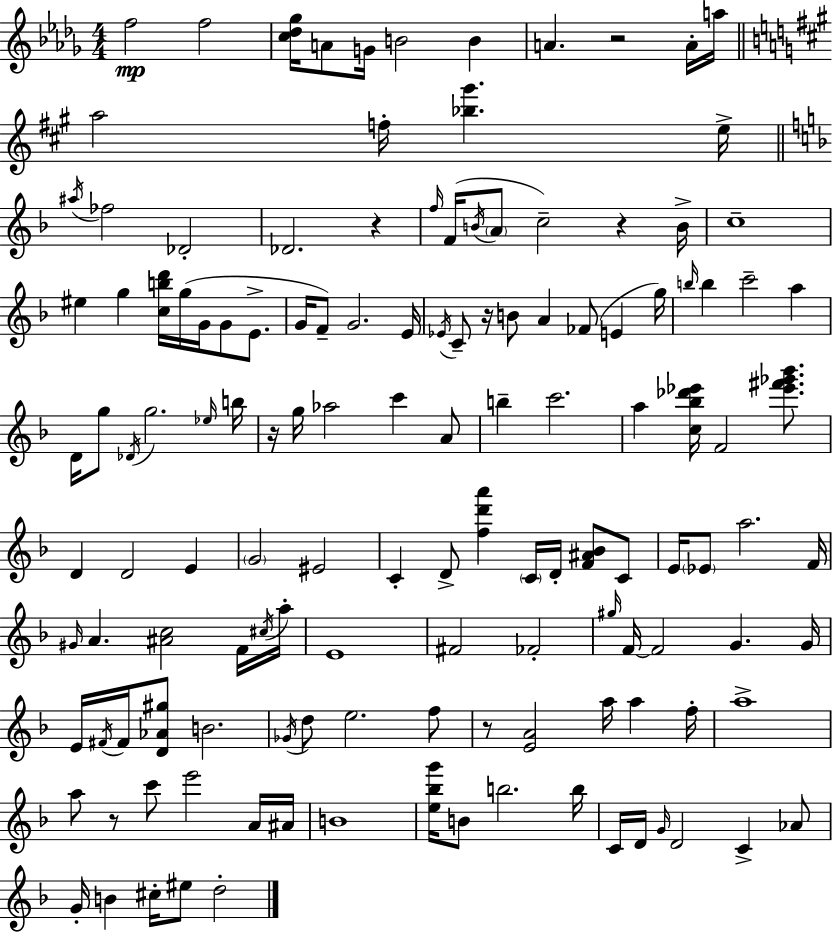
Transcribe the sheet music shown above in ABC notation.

X:1
T:
M:4/4
L:1/8
K:Bbm
!mp!f4 f4 | [cdg]/2 =A =G/2 =B4 =B2 | =A3 z4 .=A/2 =a/2 ||
K:A
a4 .=f/2 [_bg']3 !accent!e/2 ||
K:F
{/^a/2} _f4 ._D4 | _D6 z2 | {f/2} (F/2 {/=B/2} A !tenuto!c4) z2 !accent!=B/2 | !tenuto!c8 |
^e2 g2 [c=bd']/2 (g/2 G/2 G !accent!=E3/2 | G/2 !tenuto!F) G6 E/2 | {/_E/2} !tenuto!C z/2 =B A2 (_F =E2 g/2) | {=b/2} =b2 !tenuto!c'4 a2 |
D/2 g {/_D/2} g6 {_e/2} =b/2 | z/2 g/2 _a4 c'2 =A | !tenuto!=b2 c'6 | a2 [cb_d'_e']/2 F4 [_e'^f'_g'b']3/2 |
D2 D4 E2 | G4 ^E4 | .C2 !accent!D [fd'a']2 C/2 .D/2 [F^AB] C | E/2 _E a6 F/2 |
{^G/2} A3 [^Ac]4 F/2 {/^c/2} .=a/2 | E8 | ^F4 ._F4 | {^g/2} F/2- F4 =G3 =G/2 |
E/2 {/^F/2} ^F/2 [D_A^g] =B6 | {/_G/2} d e6 f | z [EA]4 a/2 a2 .f/2 | !accent!a8 |
a z c' e'4 A/2 ^A/2 | =B8 | [ebg']/2 =B =b6 =b/2 | C/2 D/2 {G/2} D4 !accent!C2 _A |
.G/2 =B2 .^c/2 ^e .d4 |]